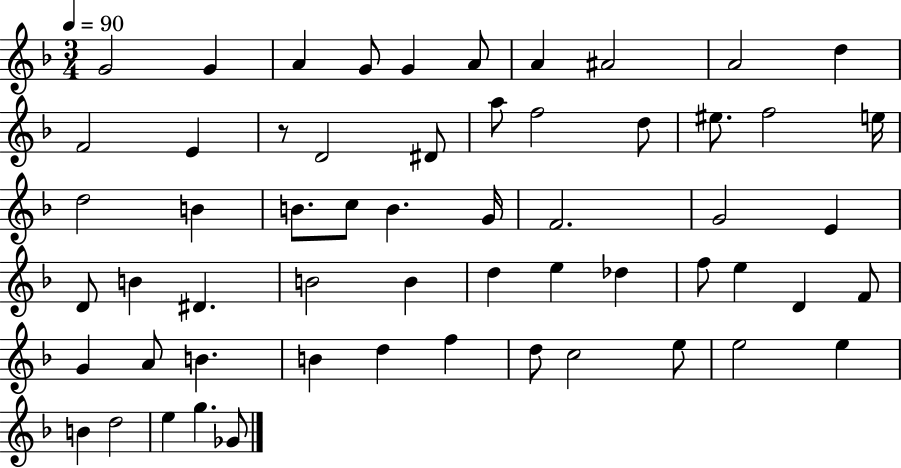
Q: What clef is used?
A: treble